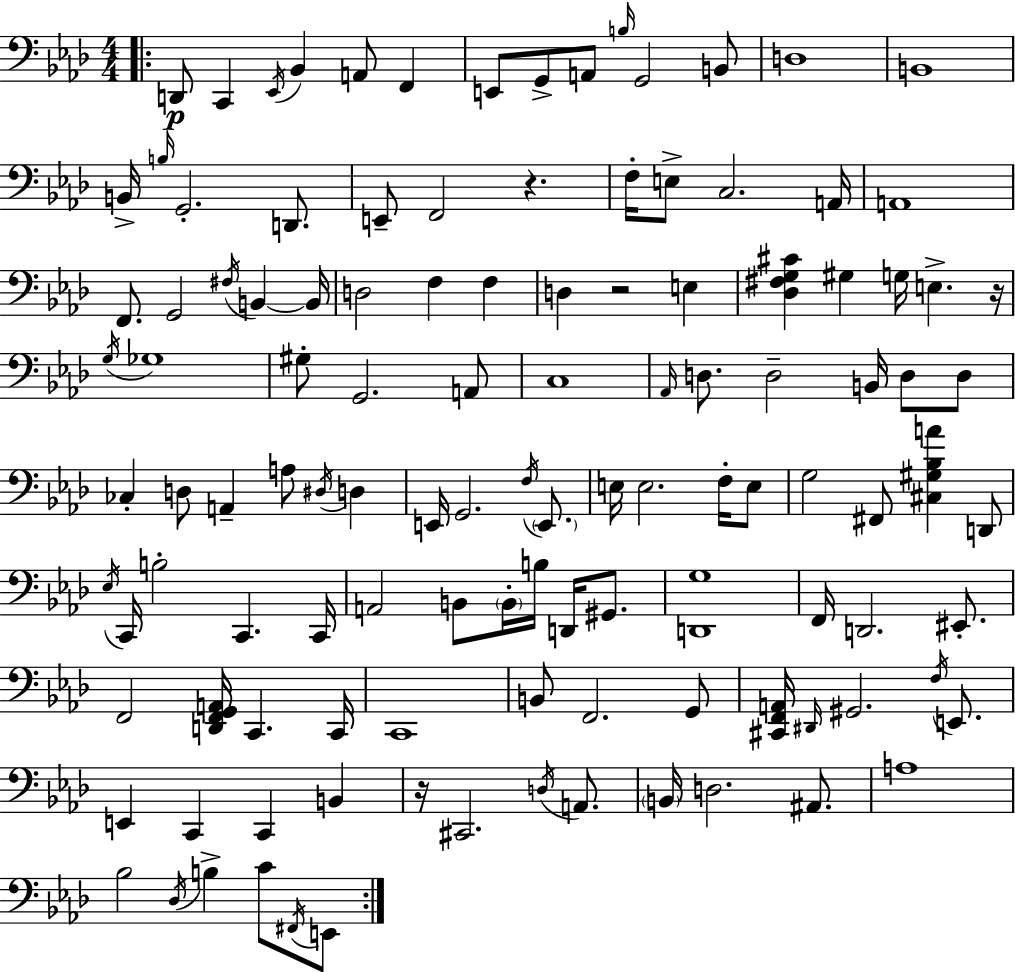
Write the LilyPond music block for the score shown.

{
  \clef bass
  \numericTimeSignature
  \time 4/4
  \key f \minor
  \repeat volta 2 { \bar ".|:" d,8\p c,4 \acciaccatura { ees,16 } bes,4 a,8 f,4 | e,8 g,8-> a,8 \grace { b16 } g,2 b,8 | d1 | b,1 | \break b,16-> \grace { b16 } g,2.-. d,8. | e,8-- f,2 r4. | f16-. e8-> c2. a,16 | a,1 | \break f,8. g,2 \acciaccatura { fis16 } b,4~ b,16 | d2 f4 f4 | d4 r2 e4 | <des fis g cis'>4 gis4 g16 e4.-> r16 | \break \acciaccatura { g16 } ges1 | gis8-. g,2. a,8 | c1 | \grace { aes,16 } d8. d2-- b,16 d8 d8 | \break ces4-. d8 a,4-- a8 \acciaccatura { dis16 } d4 | e,16 g,2. \acciaccatura { f16 } \parenthesize e,8. | e16 e2. f16-. e8 | g2 fis,8 <cis gis bes a'>4 d,8 | \break \acciaccatura { ees16 } c,16 b2-. c,4. c,16 | a,2 b,8 \parenthesize b,16-. b16 d,16 gis,8. | <d, g>1 | f,16 d,2. eis,8.-. | \break f,2 <d, f, g, a,>16 c,4. c,16 | c,1 | b,8 f,2. g,8 | <cis, f, a,>16 \grace { dis,16 } gis,2. \acciaccatura { f16 } e,8. | \break e,4 c,4 c,4 b,4 | r16 cis,2. \acciaccatura { d16 } a,8. | \parenthesize b,16 d2. ais,8. | a1 | \break bes2 \acciaccatura { des16 } b4-> c'8 \acciaccatura { fis,16 } e,8 | }
}